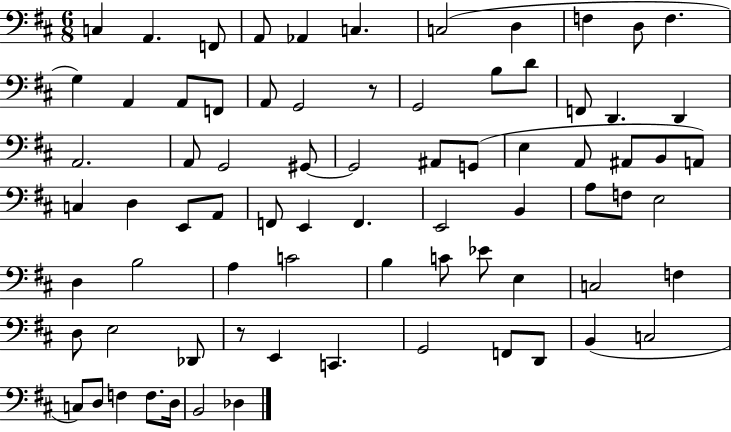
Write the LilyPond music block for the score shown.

{
  \clef bass
  \numericTimeSignature
  \time 6/8
  \key d \major
  c4 a,4. f,8 | a,8 aes,4 c4. | c2( d4 | f4 d8 f4. | \break g4) a,4 a,8 f,8 | a,8 g,2 r8 | g,2 b8 d'8 | f,8 d,4. d,4 | \break a,2. | a,8 g,2 gis,8~ | gis,2 ais,8 g,8( | e4 a,8 ais,8 b,8 a,8) | \break c4 d4 e,8 a,8 | f,8 e,4 f,4. | e,2 b,4 | a8 f8 e2 | \break d4 b2 | a4 c'2 | b4 c'8 ees'8 e4 | c2 f4 | \break d8 e2 des,8 | r8 e,4 c,4. | g,2 f,8 d,8 | b,4( c2 | \break c8) d8 f4 f8. d16 | b,2 des4 | \bar "|."
}